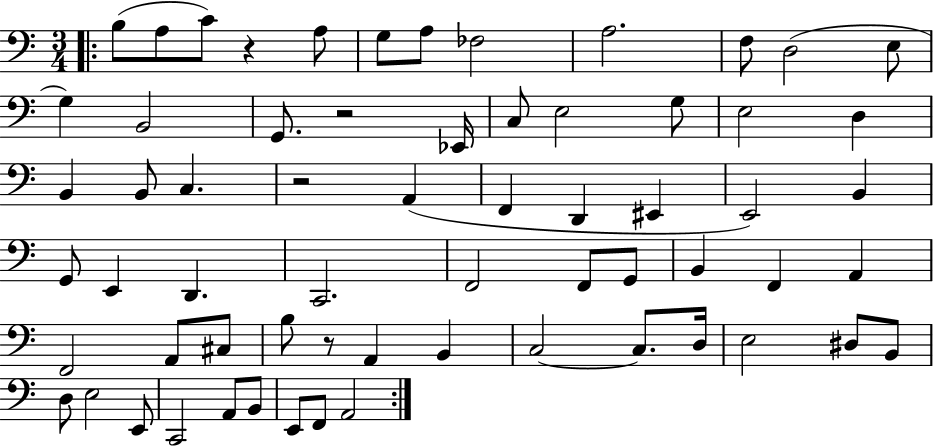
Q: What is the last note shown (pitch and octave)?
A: A2